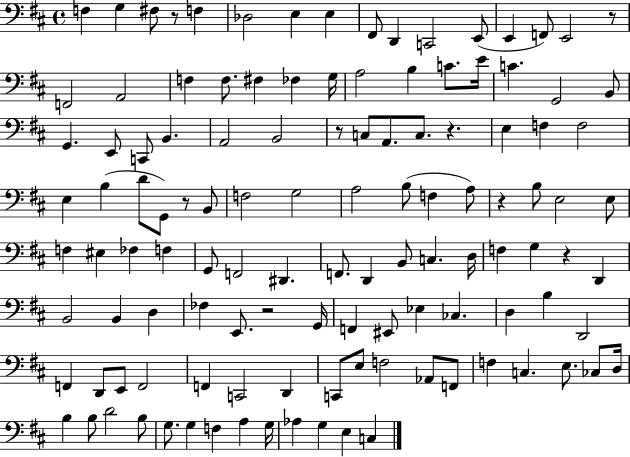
F3/q G3/q F#3/e R/e F3/q Db3/h E3/q E3/q F#2/e D2/q C2/h E2/e E2/q F2/e E2/h R/e F2/h A2/h F3/q F3/e. F#3/q Fb3/q G3/s A3/h B3/q C4/e. E4/s C4/q. G2/h B2/e G2/q. E2/e C2/e B2/q. A2/h B2/h R/e C3/e A2/e. C3/e. R/q. E3/q F3/q F3/h E3/q B3/q D4/e G2/e R/e B2/e F3/h G3/h A3/h B3/e F3/q A3/e R/q B3/e E3/h E3/e F3/q E#3/q Fb3/q F3/q G2/e F2/h D#2/q. F2/e. D2/q B2/e C3/q. D3/s F3/q G3/q R/q D2/q B2/h B2/q D3/q Fb3/q E2/e. R/h G2/s F2/q E#2/e Eb3/q Cb3/q. D3/q B3/q D2/h F2/q D2/e E2/e F2/h F2/q C2/h D2/q C2/e E3/e F3/h Ab2/e F2/e F3/q C3/q. E3/e. Cb3/e D3/s B3/q B3/e D4/h B3/e G3/e. G3/q F3/q A3/q G3/s Ab3/q G3/q E3/q C3/q